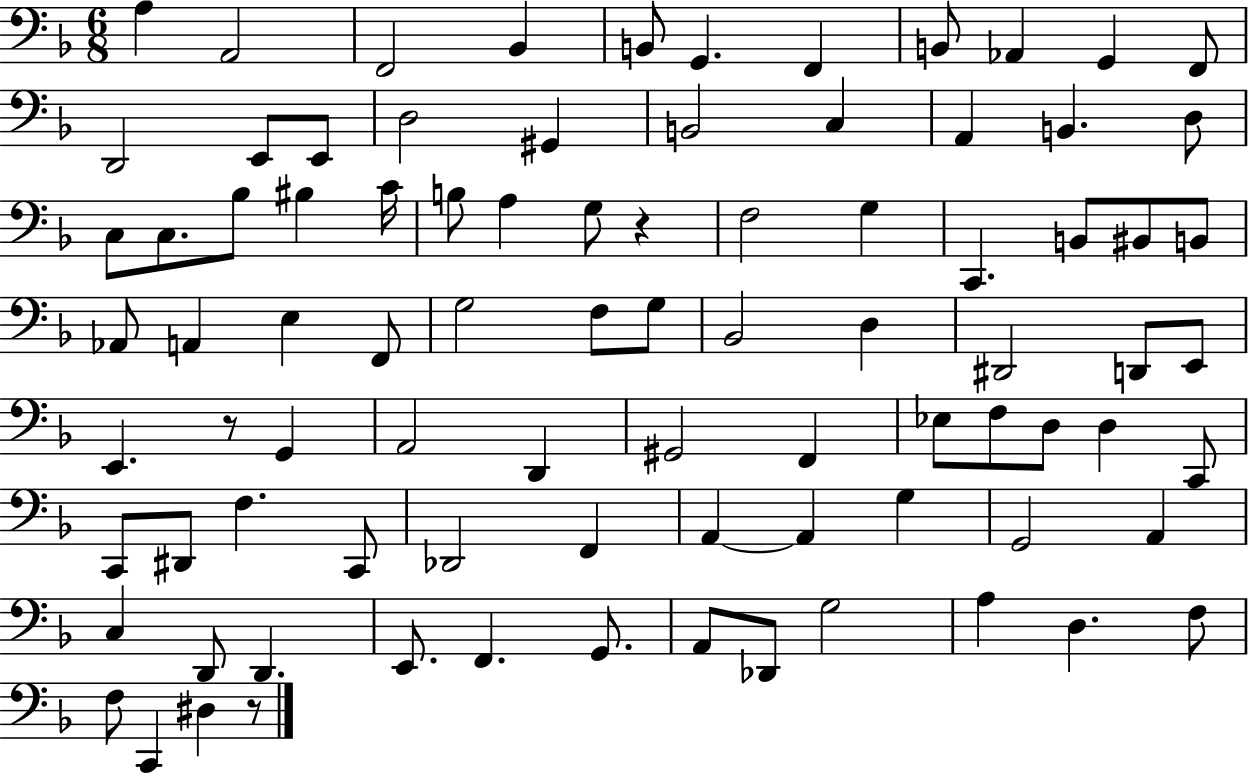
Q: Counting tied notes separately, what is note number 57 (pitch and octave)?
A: D3